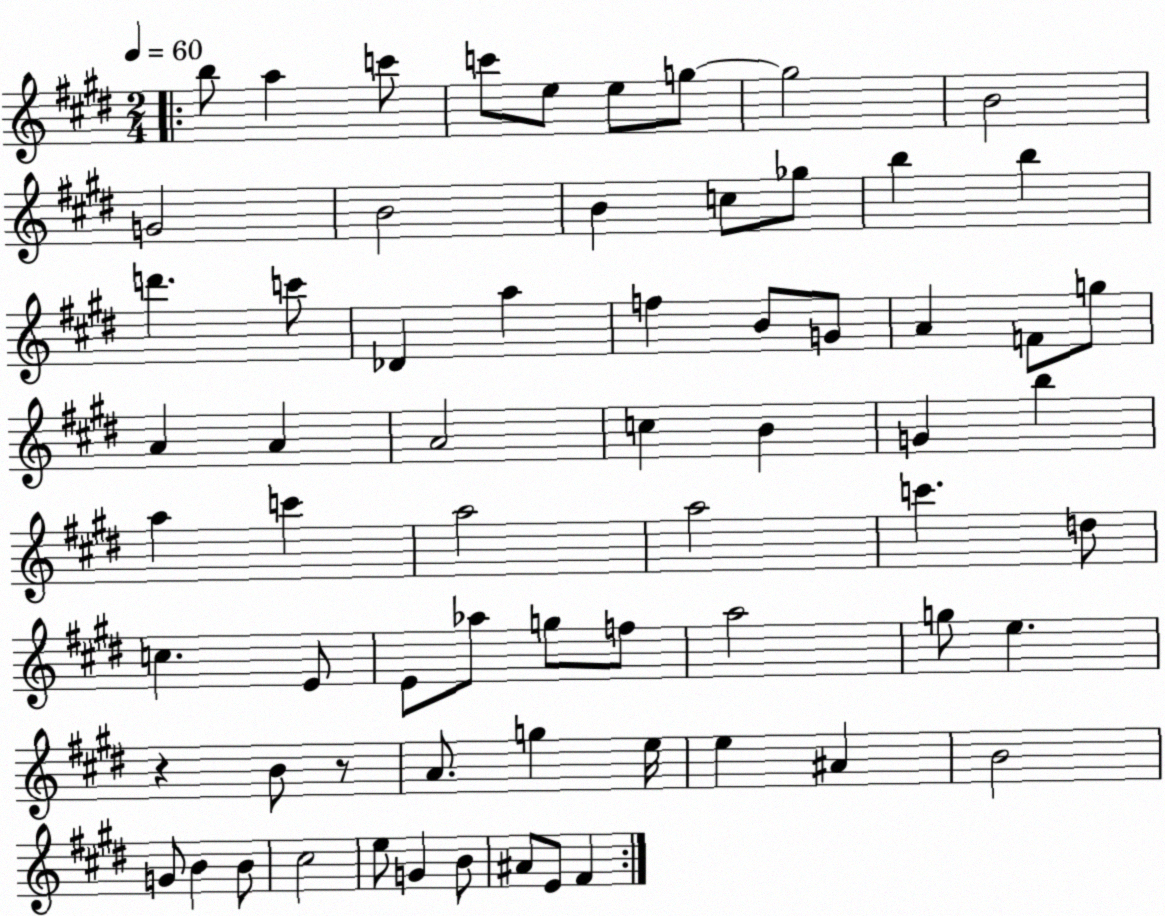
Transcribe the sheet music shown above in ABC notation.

X:1
T:
M:2/4
L:1/8
Q:1/4=60
K:E
|: b a2 =c' | =c' e e =g- | =g4 | B4 |
=G4 | B4 | B2 =c _g | b2 b2 |
=d'3 =c' | _D2 a2 | =f2 B =G | A2 =F =g |
A2 A2 | A4 | =c2 B2 | =G2 b2 |
a2 =c'2 | a4 | a4 | =c'3 =d |
=c3 E | E _a =g =f | a4 | =g e3 |
z2 B z | A3/2 =g2 e/2 | e2 ^A2 | B4 |
=G B2 B | c4 | e =G2 B | ^A E F2 :|